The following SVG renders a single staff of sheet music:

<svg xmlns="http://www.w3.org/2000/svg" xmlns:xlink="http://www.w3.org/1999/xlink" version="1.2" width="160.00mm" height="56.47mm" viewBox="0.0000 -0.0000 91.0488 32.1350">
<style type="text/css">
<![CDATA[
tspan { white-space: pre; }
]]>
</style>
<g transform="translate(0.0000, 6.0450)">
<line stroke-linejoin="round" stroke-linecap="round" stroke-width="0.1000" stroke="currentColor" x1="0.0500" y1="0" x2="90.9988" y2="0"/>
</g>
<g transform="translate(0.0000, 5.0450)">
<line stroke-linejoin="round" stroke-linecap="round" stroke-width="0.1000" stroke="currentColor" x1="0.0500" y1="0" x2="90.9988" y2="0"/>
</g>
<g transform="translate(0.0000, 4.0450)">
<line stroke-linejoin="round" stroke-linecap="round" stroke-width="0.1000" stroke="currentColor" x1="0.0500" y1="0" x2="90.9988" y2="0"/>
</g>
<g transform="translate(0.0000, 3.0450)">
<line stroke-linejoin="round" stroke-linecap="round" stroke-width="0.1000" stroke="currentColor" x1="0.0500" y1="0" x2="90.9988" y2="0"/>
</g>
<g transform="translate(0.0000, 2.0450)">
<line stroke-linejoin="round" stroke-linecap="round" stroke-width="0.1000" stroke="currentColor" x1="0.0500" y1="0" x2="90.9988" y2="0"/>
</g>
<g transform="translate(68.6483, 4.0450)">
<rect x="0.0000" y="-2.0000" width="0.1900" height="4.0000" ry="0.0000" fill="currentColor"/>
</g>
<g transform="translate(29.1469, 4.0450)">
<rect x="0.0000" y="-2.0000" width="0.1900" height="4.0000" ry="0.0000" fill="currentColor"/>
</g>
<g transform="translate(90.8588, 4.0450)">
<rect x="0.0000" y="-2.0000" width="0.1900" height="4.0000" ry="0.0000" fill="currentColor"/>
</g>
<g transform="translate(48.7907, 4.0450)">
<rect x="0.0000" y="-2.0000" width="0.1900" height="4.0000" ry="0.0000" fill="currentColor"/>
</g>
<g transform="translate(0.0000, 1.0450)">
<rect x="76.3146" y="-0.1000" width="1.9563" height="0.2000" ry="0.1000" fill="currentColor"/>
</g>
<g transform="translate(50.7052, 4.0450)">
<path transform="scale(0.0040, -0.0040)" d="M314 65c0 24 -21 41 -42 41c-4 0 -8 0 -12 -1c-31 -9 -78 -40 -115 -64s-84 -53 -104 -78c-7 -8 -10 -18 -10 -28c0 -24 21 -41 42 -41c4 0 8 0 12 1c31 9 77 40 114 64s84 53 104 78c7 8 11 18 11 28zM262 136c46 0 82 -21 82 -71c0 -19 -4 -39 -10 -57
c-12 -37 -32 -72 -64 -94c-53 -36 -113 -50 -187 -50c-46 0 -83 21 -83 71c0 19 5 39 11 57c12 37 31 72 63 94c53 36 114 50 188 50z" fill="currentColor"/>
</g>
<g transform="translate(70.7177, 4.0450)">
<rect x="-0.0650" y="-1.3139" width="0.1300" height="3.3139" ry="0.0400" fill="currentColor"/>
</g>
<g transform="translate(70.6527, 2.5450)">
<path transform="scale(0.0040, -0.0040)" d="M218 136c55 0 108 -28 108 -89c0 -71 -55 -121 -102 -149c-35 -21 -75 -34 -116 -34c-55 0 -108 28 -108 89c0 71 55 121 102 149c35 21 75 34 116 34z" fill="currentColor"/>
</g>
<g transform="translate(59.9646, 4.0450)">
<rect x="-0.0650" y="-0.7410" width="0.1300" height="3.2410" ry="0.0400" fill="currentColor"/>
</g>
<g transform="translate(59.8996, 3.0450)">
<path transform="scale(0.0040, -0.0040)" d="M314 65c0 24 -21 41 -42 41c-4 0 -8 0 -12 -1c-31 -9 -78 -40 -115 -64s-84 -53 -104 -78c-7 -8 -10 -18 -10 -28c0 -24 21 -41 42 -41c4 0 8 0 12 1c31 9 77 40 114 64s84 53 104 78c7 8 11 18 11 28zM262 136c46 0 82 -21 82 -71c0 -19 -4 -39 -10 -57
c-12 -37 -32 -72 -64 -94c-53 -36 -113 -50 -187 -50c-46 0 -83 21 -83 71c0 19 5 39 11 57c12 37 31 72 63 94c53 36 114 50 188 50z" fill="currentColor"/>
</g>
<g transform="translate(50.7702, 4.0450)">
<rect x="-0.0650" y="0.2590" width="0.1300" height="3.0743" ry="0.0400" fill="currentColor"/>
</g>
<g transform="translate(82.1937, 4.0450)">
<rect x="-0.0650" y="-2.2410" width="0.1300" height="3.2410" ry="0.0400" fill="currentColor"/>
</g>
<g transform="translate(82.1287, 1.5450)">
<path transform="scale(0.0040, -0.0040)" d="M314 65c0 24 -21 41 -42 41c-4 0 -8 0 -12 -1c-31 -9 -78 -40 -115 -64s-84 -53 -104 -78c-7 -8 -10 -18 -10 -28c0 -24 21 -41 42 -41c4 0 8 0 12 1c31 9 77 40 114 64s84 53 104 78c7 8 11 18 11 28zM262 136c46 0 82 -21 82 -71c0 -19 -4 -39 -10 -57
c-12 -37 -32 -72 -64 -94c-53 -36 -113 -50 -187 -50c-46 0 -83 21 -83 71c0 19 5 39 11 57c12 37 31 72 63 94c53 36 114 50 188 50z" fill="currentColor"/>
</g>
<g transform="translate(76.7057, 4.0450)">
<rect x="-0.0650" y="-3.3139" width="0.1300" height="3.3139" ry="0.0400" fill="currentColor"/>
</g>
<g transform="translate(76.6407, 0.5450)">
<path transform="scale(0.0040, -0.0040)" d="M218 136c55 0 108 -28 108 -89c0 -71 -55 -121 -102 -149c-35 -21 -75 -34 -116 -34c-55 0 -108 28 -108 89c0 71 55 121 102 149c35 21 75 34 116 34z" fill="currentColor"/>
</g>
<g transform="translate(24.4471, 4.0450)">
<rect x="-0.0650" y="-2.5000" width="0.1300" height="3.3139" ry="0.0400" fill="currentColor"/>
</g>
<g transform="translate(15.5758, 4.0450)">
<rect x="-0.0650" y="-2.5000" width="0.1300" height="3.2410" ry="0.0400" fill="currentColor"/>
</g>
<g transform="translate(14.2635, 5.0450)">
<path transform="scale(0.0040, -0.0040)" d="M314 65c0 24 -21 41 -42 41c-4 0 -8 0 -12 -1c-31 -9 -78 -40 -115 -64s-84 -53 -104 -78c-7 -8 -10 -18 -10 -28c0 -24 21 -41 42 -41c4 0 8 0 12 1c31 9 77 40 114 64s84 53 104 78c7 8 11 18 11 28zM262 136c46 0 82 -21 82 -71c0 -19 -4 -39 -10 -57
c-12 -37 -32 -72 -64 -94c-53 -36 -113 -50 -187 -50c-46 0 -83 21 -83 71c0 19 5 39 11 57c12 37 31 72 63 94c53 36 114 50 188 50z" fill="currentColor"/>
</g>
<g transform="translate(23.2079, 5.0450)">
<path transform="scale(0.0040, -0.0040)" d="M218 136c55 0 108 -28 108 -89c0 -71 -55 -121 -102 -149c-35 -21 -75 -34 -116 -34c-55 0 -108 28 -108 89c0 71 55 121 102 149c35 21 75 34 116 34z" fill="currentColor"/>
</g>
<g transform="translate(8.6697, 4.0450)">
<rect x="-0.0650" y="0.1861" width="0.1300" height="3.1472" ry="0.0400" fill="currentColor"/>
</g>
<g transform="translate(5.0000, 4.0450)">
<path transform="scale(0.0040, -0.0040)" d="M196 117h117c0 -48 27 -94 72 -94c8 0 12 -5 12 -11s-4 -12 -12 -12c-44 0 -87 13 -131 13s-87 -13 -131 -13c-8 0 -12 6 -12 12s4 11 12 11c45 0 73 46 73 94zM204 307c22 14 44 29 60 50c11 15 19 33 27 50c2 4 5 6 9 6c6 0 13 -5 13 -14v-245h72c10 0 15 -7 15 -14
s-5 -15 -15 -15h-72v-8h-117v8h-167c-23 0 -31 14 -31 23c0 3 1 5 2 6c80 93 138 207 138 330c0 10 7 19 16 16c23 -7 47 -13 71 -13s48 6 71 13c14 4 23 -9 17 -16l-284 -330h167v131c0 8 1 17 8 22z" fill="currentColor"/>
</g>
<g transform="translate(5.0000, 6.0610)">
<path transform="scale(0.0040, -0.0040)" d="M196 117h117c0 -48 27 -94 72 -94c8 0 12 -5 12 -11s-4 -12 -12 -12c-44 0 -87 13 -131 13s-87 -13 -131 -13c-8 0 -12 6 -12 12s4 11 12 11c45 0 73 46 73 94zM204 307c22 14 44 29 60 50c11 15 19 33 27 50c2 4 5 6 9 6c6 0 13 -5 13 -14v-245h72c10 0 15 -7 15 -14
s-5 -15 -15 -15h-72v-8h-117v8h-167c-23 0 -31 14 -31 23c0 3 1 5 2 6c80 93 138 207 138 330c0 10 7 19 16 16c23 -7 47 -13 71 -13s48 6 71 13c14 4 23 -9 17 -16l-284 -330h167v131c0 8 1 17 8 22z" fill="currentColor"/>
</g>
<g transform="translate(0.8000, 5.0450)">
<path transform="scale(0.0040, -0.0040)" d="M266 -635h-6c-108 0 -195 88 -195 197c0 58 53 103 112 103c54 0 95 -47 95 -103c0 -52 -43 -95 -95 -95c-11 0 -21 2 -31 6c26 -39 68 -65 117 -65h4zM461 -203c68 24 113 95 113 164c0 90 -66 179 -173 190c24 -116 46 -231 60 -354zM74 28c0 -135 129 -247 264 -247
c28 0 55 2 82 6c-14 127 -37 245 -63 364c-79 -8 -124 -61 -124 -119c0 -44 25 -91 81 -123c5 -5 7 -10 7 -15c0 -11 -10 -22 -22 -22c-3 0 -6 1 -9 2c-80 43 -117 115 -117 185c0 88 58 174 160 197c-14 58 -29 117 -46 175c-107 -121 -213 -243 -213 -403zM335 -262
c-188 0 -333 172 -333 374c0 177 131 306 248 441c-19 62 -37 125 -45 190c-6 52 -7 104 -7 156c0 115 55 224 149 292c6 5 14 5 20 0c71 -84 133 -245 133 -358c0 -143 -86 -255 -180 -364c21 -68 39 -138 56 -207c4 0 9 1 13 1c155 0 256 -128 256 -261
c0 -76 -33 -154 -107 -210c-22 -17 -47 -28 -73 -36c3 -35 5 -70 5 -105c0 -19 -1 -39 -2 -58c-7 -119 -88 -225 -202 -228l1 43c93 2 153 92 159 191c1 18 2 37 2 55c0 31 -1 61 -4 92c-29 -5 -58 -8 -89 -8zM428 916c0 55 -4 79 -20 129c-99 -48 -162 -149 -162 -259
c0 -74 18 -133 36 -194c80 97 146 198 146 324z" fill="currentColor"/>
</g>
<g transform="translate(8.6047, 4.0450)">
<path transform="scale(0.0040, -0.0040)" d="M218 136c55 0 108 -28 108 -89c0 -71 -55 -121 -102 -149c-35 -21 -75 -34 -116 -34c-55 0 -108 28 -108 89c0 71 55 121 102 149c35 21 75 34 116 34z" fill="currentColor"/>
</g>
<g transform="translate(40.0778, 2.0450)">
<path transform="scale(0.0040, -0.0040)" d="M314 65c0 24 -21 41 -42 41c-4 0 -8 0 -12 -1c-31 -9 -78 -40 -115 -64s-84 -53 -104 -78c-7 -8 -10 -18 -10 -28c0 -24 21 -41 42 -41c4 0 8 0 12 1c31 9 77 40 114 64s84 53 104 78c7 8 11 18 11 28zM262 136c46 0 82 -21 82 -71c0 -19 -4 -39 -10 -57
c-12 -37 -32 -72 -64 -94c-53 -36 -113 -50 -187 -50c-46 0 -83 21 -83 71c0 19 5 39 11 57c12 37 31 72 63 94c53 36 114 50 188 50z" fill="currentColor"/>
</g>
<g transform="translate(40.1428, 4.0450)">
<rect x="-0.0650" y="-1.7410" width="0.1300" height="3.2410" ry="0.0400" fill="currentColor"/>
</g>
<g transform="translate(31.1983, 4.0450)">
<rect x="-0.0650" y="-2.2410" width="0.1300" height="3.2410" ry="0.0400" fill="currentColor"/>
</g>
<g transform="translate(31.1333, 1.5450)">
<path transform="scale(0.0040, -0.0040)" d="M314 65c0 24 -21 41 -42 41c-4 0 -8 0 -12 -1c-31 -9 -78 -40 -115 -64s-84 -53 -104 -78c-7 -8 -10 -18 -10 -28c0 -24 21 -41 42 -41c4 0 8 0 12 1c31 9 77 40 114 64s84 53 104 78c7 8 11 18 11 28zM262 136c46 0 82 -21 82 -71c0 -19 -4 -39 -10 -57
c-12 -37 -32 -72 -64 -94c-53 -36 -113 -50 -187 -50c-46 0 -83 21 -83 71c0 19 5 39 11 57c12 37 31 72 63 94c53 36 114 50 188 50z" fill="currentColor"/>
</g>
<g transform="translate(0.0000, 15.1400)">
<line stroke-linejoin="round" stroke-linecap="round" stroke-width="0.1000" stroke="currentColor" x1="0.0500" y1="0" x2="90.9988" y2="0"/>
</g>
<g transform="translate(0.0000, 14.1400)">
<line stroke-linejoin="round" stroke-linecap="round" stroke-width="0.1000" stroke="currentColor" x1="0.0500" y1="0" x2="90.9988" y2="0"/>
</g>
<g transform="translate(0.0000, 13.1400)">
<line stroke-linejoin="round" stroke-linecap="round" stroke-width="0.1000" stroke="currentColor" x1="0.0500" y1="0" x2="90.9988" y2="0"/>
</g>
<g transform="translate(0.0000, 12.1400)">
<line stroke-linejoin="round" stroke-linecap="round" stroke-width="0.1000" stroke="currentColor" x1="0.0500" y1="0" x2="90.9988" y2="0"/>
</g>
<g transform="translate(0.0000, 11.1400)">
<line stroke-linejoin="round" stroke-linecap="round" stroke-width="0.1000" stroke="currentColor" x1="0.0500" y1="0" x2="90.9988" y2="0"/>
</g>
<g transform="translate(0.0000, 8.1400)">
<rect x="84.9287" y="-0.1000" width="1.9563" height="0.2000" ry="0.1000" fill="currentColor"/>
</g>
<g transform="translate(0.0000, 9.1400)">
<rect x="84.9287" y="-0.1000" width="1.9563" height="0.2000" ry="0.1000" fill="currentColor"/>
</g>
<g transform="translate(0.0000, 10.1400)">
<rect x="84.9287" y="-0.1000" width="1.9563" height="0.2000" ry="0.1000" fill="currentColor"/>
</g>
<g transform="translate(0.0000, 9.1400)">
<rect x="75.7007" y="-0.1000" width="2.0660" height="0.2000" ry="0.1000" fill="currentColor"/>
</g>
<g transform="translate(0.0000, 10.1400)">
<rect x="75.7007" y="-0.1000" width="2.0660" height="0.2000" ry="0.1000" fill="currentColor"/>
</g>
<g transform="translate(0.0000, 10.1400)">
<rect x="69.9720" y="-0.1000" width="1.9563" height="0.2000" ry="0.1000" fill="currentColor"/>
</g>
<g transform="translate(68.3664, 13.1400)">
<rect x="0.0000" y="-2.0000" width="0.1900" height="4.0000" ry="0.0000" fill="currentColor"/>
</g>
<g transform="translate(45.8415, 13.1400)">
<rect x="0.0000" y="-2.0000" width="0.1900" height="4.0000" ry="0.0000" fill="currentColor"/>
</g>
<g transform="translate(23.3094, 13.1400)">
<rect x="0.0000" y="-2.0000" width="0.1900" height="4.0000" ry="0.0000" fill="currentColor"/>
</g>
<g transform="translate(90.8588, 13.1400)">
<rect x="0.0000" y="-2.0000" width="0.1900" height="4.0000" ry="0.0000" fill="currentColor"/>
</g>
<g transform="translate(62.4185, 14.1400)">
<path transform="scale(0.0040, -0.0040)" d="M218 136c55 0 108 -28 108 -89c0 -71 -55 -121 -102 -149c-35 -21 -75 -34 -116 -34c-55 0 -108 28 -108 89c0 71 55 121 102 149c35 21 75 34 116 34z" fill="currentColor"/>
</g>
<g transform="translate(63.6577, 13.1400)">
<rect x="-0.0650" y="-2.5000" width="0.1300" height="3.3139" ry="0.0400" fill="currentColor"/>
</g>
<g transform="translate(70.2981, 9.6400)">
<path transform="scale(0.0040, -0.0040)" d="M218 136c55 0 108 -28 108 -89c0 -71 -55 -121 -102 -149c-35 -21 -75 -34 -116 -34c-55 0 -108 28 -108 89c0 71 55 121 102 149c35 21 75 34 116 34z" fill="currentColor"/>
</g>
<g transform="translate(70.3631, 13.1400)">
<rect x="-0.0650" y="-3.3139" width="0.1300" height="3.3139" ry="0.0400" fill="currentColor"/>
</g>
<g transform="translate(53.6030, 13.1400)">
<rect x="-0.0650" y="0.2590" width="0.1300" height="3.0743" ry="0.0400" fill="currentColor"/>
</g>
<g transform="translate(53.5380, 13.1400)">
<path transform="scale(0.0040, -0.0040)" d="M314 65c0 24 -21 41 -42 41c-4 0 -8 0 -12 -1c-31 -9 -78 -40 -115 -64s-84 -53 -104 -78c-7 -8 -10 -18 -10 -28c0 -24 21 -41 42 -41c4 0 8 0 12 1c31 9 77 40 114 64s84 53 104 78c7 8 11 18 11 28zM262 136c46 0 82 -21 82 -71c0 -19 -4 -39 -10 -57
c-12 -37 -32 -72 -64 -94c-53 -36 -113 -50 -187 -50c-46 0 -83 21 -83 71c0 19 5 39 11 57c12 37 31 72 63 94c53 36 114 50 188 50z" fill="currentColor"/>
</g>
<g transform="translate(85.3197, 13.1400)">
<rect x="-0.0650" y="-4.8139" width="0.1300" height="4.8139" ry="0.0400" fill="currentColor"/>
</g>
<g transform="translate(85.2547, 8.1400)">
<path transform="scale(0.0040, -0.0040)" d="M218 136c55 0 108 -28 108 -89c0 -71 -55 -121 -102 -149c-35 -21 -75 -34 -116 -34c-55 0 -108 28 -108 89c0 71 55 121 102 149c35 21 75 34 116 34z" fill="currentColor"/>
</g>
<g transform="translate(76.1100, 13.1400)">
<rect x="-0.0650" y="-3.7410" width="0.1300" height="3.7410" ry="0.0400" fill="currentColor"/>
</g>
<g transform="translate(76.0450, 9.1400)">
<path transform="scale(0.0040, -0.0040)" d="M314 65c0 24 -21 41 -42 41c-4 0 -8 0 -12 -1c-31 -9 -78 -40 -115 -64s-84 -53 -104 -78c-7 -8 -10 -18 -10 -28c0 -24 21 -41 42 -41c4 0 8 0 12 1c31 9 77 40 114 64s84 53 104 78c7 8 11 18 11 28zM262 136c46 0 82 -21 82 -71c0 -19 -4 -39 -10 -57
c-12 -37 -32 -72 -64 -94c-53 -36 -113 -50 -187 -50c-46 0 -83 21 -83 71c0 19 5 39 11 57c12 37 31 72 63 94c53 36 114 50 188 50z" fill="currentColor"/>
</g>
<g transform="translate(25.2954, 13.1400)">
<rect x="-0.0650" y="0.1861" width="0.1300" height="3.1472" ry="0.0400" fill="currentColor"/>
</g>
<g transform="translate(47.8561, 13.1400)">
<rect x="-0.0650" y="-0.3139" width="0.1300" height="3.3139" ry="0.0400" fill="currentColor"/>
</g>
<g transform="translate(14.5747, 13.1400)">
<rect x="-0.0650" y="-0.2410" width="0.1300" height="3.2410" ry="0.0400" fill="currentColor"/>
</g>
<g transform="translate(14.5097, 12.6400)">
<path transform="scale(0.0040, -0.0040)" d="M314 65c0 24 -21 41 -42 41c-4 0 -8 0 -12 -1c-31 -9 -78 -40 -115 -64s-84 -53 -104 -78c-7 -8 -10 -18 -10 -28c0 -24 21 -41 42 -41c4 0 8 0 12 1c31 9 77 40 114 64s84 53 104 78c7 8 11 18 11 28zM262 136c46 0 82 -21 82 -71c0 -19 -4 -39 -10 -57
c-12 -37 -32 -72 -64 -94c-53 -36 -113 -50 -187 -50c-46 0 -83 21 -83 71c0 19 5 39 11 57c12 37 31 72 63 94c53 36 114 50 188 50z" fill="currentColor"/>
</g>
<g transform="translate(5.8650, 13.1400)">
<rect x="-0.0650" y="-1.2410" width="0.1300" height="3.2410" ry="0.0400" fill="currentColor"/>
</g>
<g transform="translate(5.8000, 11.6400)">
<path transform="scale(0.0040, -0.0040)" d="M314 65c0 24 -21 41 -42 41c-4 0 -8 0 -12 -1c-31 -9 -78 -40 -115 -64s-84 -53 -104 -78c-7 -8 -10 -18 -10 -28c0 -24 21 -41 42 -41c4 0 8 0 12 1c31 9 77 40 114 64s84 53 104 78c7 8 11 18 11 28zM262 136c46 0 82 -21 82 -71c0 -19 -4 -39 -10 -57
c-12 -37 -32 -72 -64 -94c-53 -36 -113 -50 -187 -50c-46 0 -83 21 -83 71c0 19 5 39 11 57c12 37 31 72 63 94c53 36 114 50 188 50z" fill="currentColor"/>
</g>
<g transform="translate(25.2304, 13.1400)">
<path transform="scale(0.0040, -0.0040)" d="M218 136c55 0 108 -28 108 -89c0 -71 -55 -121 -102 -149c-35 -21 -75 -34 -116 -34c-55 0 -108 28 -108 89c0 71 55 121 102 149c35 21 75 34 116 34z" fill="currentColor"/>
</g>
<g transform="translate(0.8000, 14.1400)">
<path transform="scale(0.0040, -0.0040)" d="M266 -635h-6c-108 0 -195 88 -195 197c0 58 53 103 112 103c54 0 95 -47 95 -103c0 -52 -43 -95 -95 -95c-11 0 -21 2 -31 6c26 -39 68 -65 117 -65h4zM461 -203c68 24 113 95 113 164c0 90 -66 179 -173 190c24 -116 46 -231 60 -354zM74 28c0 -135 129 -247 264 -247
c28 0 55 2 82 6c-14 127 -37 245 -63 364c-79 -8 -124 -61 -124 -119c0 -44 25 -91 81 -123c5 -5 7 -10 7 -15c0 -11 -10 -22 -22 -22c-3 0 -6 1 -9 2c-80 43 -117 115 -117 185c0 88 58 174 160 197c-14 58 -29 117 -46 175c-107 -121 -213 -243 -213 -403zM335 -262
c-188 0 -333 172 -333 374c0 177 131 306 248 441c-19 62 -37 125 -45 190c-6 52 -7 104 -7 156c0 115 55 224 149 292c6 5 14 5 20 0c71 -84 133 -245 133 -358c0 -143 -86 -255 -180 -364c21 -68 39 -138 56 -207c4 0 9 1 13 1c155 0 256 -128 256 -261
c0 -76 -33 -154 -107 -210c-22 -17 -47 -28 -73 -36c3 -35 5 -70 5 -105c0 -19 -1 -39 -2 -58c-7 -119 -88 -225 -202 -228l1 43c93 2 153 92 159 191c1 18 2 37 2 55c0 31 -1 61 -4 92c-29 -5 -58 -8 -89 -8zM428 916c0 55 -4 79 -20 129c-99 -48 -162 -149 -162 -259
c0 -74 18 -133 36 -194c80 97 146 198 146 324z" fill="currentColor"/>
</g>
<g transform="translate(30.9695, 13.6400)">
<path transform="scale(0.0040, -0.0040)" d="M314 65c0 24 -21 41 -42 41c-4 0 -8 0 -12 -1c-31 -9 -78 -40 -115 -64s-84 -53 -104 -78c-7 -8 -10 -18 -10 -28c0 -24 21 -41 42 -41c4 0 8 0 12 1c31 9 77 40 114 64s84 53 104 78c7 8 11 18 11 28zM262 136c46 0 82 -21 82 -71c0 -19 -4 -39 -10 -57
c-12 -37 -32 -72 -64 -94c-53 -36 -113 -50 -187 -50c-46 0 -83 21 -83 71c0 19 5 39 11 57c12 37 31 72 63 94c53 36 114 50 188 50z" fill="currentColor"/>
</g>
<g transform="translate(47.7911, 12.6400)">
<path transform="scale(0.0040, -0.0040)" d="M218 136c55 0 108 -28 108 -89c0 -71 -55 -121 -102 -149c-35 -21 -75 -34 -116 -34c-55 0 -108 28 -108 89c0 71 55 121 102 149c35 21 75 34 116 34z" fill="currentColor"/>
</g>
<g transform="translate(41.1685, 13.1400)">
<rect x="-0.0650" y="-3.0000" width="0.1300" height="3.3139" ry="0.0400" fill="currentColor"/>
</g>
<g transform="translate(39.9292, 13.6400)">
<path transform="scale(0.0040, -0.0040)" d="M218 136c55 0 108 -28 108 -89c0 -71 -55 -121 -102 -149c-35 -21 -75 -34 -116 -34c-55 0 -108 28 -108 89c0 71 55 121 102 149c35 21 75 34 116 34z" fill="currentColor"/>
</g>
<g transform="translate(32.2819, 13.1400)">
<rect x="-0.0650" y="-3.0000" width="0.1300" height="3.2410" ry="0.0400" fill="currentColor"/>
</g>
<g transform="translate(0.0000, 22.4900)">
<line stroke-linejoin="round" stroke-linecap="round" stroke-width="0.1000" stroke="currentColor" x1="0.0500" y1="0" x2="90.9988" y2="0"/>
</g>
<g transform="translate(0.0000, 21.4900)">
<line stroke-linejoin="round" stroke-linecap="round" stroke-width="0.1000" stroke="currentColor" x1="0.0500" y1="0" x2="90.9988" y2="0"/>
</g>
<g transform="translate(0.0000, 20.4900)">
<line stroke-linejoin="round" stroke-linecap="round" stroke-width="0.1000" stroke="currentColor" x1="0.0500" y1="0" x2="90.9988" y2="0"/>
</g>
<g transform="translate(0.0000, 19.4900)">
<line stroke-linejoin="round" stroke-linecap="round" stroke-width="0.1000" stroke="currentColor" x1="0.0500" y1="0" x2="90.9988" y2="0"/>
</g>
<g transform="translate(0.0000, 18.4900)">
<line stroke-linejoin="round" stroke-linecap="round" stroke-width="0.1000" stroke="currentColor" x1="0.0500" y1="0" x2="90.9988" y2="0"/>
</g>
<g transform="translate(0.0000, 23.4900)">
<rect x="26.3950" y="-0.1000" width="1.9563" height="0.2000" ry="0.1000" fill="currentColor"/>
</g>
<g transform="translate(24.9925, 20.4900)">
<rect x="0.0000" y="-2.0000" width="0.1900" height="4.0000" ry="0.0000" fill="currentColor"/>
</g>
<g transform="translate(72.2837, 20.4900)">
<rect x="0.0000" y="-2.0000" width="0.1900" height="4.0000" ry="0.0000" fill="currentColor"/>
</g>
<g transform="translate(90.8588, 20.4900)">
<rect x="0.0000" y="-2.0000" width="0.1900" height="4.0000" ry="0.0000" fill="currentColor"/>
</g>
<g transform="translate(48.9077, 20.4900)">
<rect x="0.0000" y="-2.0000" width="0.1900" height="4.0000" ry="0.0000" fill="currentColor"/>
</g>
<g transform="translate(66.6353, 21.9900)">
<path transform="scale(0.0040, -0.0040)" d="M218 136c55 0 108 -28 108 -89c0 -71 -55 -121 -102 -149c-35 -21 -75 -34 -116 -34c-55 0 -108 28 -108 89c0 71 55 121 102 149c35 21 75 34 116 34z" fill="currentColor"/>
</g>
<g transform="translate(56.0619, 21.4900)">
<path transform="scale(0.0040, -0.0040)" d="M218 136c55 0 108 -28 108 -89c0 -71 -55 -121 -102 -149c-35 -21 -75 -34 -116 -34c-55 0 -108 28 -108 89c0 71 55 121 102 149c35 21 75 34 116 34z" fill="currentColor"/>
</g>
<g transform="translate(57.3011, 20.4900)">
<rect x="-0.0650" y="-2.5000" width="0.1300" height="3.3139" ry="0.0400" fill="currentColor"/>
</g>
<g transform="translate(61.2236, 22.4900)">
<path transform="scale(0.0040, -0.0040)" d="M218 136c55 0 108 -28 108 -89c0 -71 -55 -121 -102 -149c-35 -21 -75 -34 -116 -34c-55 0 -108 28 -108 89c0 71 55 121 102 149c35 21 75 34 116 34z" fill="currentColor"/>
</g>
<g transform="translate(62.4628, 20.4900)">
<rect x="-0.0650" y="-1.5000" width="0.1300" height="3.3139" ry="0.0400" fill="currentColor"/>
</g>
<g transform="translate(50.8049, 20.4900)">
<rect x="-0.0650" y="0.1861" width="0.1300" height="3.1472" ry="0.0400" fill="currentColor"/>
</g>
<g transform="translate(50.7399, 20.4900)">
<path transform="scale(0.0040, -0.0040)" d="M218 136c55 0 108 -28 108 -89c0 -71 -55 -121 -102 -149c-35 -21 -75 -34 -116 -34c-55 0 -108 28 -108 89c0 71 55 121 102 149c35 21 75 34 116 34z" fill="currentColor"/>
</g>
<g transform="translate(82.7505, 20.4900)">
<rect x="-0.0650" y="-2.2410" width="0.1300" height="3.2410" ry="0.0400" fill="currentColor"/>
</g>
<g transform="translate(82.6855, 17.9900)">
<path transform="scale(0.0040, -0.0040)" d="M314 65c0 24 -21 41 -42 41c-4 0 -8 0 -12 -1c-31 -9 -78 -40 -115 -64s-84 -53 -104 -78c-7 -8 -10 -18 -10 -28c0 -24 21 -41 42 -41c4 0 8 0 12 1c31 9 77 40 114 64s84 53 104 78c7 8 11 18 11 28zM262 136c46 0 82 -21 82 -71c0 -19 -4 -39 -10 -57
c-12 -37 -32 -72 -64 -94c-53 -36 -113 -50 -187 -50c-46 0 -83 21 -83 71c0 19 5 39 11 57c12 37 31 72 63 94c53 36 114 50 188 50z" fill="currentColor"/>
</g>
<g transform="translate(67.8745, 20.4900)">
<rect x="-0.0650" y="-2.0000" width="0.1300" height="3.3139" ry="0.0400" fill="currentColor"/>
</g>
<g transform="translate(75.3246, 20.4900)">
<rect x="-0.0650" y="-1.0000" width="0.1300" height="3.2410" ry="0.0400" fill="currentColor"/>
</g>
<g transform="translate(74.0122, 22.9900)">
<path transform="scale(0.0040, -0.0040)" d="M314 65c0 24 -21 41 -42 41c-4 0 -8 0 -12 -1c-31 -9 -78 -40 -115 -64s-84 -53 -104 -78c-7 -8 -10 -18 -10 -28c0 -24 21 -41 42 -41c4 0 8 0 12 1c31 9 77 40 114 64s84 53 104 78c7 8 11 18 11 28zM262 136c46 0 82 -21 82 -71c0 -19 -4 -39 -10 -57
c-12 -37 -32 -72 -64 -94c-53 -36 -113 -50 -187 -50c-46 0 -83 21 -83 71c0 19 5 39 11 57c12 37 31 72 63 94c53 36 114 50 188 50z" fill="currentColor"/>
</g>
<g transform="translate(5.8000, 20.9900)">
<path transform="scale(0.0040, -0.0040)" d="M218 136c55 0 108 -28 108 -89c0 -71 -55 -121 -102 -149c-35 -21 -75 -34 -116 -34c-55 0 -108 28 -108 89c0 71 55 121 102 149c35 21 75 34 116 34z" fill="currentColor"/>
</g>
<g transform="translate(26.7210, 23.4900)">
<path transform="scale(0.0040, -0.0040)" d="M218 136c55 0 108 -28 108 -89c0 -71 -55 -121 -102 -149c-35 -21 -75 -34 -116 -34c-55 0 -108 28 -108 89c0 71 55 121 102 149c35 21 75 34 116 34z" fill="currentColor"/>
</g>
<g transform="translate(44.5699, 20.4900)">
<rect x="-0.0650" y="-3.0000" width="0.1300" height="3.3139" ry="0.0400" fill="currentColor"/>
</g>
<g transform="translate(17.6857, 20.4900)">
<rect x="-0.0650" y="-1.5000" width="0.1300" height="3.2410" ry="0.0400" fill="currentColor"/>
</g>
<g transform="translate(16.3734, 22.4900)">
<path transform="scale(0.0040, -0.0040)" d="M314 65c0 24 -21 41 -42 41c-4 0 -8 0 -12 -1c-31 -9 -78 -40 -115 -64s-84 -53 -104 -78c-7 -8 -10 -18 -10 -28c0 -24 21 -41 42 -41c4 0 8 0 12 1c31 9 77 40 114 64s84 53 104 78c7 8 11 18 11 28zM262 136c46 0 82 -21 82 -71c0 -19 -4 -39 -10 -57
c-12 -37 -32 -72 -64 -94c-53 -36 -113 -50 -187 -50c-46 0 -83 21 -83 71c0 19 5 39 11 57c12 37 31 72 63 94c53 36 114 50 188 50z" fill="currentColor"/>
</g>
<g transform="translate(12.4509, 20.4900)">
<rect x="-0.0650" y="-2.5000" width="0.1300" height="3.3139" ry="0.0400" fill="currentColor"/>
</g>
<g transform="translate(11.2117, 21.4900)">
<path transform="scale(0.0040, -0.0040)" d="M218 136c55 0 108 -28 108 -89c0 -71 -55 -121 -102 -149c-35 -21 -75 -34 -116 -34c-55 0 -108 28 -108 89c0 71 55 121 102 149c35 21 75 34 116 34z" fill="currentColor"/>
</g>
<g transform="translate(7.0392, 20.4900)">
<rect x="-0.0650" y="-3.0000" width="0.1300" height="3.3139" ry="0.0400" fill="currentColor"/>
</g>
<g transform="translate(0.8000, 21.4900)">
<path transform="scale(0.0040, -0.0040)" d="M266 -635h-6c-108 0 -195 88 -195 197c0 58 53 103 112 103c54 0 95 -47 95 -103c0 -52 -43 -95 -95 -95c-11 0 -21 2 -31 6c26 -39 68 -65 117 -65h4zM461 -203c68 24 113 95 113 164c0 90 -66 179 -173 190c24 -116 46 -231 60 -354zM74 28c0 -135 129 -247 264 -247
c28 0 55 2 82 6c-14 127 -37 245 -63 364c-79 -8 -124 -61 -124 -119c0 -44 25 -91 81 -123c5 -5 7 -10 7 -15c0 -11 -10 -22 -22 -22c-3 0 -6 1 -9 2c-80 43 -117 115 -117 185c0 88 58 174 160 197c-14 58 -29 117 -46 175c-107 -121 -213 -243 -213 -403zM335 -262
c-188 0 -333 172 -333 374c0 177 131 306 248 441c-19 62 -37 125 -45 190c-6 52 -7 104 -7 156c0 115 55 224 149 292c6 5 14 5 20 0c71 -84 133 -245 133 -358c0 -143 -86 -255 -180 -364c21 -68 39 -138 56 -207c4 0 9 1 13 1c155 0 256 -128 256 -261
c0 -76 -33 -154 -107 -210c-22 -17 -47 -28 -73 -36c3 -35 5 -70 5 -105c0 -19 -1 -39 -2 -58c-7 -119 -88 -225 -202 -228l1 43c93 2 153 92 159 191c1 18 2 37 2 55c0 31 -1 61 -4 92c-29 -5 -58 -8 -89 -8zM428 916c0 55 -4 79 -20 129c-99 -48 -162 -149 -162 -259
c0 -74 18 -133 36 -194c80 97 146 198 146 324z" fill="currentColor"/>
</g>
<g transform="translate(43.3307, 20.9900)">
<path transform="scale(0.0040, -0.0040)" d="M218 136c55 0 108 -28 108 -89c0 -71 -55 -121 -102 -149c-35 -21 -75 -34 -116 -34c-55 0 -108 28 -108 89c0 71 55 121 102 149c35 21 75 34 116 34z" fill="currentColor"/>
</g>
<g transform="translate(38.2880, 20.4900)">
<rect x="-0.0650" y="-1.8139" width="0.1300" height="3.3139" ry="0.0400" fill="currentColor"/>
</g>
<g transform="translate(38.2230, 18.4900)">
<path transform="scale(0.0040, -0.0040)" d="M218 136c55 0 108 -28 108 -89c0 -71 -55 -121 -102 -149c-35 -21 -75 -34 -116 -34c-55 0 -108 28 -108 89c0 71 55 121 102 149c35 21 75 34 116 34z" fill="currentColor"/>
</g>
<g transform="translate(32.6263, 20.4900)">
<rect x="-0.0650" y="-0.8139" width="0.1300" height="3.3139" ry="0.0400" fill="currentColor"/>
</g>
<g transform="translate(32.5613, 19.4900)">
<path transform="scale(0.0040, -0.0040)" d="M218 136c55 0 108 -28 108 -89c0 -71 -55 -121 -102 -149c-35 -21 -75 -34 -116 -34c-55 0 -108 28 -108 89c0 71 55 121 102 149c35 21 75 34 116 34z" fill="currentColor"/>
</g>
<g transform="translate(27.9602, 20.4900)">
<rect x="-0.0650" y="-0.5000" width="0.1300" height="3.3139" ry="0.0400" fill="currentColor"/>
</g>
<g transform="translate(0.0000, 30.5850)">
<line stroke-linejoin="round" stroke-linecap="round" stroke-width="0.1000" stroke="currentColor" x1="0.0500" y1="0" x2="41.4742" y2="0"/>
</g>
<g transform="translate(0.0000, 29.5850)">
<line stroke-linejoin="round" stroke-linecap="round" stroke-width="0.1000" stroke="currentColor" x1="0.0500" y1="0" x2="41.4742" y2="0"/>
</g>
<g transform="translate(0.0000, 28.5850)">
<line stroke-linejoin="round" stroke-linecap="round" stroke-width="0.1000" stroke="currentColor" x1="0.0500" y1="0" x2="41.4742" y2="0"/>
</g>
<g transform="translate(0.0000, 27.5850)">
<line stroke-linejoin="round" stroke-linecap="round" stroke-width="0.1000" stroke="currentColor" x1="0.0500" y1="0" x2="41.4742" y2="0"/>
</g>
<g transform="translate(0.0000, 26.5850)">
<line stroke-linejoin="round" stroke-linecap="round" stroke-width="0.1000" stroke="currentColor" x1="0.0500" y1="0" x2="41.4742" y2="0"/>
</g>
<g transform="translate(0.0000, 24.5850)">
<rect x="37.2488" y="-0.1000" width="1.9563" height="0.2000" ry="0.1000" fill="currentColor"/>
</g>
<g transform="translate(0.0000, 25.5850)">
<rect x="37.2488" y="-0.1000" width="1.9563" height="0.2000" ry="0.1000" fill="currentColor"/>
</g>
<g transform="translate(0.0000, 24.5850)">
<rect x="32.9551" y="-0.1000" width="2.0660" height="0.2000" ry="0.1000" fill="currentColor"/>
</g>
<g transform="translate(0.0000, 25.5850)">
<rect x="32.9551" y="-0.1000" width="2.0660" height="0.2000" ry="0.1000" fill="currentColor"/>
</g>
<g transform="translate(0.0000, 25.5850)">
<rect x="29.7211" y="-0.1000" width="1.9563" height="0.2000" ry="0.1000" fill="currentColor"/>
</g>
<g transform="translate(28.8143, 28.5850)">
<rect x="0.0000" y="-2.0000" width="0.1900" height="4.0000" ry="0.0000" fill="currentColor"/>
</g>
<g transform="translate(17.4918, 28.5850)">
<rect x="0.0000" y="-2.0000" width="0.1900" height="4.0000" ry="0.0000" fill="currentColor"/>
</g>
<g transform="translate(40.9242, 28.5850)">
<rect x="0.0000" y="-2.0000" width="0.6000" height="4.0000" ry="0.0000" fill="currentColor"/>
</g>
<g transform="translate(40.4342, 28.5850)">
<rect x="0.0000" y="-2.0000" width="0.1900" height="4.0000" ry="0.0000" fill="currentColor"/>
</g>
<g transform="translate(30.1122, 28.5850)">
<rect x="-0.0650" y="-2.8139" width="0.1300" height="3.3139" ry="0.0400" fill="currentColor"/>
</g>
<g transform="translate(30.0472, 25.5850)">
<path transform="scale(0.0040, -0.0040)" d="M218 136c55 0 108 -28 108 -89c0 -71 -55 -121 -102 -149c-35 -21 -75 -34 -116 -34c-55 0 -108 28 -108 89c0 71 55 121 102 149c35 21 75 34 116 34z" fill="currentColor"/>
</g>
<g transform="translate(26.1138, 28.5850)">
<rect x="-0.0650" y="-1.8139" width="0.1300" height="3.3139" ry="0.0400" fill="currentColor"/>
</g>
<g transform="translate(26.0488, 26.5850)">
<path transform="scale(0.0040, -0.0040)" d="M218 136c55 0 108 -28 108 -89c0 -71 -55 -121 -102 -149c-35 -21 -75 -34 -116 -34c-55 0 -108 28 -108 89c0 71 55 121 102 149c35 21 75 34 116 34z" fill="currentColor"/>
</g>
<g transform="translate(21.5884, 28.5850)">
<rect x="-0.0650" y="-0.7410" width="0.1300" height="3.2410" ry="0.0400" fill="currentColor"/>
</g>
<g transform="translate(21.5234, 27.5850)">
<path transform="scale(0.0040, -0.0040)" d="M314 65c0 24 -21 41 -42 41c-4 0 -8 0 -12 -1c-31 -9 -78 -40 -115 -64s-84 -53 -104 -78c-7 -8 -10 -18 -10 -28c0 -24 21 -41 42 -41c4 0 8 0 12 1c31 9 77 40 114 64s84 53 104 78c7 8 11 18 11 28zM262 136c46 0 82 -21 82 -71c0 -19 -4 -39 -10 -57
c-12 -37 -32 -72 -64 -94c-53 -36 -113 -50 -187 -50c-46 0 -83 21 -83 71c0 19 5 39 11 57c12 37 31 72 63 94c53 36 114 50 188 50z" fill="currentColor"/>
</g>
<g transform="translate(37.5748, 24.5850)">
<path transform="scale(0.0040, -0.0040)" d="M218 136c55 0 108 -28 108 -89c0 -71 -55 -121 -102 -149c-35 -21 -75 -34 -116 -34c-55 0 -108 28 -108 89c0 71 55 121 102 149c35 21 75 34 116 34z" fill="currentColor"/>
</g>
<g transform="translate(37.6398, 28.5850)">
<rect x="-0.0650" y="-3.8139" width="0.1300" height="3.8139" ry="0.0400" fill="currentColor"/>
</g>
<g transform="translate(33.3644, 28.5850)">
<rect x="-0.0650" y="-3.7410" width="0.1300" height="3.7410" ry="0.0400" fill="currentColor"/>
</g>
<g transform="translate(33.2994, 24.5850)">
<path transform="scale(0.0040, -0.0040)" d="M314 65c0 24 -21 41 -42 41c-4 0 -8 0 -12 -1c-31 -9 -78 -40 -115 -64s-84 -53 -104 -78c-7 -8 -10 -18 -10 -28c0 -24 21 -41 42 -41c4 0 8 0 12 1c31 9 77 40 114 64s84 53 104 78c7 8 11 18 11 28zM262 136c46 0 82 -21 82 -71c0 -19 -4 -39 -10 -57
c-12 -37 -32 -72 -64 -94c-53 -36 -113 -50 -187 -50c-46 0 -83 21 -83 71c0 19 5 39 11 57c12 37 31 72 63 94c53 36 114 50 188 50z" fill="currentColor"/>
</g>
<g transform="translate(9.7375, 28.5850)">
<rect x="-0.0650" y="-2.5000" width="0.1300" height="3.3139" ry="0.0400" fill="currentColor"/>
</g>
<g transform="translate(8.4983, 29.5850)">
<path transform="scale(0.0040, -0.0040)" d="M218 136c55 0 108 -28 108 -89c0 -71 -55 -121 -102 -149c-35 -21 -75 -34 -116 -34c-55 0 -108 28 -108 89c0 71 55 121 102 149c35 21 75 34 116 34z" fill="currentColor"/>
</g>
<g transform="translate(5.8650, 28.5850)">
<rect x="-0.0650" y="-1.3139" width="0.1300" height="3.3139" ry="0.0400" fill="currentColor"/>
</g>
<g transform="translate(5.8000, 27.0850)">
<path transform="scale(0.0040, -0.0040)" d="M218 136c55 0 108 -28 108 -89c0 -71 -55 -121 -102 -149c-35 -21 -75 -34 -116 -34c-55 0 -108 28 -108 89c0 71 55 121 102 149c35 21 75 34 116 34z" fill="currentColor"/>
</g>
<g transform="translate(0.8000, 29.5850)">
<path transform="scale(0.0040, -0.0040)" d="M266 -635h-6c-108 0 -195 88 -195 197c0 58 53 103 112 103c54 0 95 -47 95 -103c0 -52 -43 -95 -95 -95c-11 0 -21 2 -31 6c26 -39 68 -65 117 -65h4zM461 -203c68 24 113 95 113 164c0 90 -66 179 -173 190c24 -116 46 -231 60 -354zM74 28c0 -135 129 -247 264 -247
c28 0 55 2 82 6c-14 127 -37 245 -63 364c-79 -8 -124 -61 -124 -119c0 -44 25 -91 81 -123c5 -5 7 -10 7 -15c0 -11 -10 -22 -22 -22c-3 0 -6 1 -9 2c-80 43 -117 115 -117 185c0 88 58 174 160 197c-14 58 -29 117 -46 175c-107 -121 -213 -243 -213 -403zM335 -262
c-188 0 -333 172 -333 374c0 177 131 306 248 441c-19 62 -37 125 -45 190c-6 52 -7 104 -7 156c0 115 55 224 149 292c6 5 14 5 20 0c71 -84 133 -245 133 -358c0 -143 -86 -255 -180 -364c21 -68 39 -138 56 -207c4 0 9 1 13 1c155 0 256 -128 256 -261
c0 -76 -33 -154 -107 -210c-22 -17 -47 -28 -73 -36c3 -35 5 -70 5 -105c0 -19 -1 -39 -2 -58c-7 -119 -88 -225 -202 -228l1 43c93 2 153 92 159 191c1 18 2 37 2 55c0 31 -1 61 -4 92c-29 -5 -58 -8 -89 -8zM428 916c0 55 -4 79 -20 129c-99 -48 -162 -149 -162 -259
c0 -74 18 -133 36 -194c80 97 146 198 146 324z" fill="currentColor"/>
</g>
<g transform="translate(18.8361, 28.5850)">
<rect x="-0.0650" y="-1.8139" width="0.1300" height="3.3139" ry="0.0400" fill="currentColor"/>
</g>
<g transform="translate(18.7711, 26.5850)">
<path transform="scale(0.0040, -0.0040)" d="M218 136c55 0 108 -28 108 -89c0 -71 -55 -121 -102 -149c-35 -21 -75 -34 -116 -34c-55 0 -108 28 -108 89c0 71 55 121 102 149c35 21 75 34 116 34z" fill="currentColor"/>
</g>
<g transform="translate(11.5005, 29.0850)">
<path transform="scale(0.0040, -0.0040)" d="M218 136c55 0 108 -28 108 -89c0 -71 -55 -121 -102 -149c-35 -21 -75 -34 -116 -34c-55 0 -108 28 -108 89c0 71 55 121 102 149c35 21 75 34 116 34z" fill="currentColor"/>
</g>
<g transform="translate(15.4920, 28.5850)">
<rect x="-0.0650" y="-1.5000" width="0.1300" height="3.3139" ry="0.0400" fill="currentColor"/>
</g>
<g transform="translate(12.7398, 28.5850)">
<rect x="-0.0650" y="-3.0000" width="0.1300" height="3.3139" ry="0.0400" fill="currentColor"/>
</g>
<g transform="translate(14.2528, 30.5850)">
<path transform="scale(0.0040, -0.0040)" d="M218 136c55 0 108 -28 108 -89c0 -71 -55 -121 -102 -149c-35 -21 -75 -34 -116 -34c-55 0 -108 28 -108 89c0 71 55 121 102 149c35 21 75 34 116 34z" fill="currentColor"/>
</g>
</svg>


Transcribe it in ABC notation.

X:1
T:
M:4/4
L:1/8
K:C
B2 G4 G2 | g4 f4 | B4 d4 | e2 b2 g4 |
e4 c4 | B2 A4 A2 | c2 B4 G2 | b2 c'4 e'2 |
A2 G2 E4 | C2 d2 f2 A2 | B2 G2 E2 F2 | D4 g4 |
e2 G2 A2 E2 | f2 d4 f2 | a2 c'4 c'2 |]